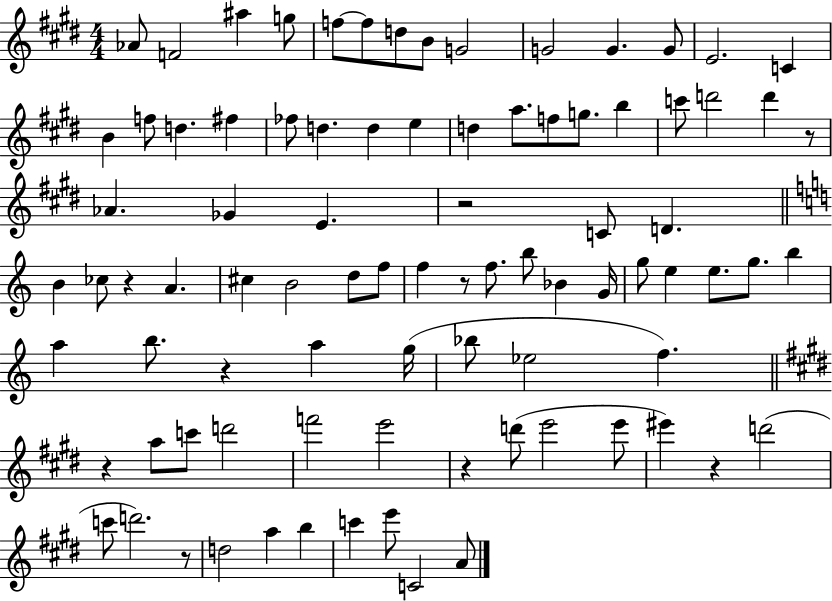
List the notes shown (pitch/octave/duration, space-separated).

Ab4/e F4/h A#5/q G5/e F5/e F5/e D5/e B4/e G4/h G4/h G4/q. G4/e E4/h. C4/q B4/q F5/e D5/q. F#5/q Fb5/e D5/q. D5/q E5/q D5/q A5/e. F5/e G5/e. B5/q C6/e D6/h D6/q R/e Ab4/q. Gb4/q E4/q. R/h C4/e D4/q. B4/q Cb5/e R/q A4/q. C#5/q B4/h D5/e F5/e F5/q R/e F5/e. B5/e Bb4/q G4/s G5/e E5/q E5/e. G5/e. B5/q A5/q B5/e. R/q A5/q G5/s Bb5/e Eb5/h F5/q. R/q A5/e C6/e D6/h F6/h E6/h R/q D6/e E6/h E6/e E#6/q R/q D6/h C6/e D6/h. R/e D5/h A5/q B5/q C6/q E6/e C4/h A4/e